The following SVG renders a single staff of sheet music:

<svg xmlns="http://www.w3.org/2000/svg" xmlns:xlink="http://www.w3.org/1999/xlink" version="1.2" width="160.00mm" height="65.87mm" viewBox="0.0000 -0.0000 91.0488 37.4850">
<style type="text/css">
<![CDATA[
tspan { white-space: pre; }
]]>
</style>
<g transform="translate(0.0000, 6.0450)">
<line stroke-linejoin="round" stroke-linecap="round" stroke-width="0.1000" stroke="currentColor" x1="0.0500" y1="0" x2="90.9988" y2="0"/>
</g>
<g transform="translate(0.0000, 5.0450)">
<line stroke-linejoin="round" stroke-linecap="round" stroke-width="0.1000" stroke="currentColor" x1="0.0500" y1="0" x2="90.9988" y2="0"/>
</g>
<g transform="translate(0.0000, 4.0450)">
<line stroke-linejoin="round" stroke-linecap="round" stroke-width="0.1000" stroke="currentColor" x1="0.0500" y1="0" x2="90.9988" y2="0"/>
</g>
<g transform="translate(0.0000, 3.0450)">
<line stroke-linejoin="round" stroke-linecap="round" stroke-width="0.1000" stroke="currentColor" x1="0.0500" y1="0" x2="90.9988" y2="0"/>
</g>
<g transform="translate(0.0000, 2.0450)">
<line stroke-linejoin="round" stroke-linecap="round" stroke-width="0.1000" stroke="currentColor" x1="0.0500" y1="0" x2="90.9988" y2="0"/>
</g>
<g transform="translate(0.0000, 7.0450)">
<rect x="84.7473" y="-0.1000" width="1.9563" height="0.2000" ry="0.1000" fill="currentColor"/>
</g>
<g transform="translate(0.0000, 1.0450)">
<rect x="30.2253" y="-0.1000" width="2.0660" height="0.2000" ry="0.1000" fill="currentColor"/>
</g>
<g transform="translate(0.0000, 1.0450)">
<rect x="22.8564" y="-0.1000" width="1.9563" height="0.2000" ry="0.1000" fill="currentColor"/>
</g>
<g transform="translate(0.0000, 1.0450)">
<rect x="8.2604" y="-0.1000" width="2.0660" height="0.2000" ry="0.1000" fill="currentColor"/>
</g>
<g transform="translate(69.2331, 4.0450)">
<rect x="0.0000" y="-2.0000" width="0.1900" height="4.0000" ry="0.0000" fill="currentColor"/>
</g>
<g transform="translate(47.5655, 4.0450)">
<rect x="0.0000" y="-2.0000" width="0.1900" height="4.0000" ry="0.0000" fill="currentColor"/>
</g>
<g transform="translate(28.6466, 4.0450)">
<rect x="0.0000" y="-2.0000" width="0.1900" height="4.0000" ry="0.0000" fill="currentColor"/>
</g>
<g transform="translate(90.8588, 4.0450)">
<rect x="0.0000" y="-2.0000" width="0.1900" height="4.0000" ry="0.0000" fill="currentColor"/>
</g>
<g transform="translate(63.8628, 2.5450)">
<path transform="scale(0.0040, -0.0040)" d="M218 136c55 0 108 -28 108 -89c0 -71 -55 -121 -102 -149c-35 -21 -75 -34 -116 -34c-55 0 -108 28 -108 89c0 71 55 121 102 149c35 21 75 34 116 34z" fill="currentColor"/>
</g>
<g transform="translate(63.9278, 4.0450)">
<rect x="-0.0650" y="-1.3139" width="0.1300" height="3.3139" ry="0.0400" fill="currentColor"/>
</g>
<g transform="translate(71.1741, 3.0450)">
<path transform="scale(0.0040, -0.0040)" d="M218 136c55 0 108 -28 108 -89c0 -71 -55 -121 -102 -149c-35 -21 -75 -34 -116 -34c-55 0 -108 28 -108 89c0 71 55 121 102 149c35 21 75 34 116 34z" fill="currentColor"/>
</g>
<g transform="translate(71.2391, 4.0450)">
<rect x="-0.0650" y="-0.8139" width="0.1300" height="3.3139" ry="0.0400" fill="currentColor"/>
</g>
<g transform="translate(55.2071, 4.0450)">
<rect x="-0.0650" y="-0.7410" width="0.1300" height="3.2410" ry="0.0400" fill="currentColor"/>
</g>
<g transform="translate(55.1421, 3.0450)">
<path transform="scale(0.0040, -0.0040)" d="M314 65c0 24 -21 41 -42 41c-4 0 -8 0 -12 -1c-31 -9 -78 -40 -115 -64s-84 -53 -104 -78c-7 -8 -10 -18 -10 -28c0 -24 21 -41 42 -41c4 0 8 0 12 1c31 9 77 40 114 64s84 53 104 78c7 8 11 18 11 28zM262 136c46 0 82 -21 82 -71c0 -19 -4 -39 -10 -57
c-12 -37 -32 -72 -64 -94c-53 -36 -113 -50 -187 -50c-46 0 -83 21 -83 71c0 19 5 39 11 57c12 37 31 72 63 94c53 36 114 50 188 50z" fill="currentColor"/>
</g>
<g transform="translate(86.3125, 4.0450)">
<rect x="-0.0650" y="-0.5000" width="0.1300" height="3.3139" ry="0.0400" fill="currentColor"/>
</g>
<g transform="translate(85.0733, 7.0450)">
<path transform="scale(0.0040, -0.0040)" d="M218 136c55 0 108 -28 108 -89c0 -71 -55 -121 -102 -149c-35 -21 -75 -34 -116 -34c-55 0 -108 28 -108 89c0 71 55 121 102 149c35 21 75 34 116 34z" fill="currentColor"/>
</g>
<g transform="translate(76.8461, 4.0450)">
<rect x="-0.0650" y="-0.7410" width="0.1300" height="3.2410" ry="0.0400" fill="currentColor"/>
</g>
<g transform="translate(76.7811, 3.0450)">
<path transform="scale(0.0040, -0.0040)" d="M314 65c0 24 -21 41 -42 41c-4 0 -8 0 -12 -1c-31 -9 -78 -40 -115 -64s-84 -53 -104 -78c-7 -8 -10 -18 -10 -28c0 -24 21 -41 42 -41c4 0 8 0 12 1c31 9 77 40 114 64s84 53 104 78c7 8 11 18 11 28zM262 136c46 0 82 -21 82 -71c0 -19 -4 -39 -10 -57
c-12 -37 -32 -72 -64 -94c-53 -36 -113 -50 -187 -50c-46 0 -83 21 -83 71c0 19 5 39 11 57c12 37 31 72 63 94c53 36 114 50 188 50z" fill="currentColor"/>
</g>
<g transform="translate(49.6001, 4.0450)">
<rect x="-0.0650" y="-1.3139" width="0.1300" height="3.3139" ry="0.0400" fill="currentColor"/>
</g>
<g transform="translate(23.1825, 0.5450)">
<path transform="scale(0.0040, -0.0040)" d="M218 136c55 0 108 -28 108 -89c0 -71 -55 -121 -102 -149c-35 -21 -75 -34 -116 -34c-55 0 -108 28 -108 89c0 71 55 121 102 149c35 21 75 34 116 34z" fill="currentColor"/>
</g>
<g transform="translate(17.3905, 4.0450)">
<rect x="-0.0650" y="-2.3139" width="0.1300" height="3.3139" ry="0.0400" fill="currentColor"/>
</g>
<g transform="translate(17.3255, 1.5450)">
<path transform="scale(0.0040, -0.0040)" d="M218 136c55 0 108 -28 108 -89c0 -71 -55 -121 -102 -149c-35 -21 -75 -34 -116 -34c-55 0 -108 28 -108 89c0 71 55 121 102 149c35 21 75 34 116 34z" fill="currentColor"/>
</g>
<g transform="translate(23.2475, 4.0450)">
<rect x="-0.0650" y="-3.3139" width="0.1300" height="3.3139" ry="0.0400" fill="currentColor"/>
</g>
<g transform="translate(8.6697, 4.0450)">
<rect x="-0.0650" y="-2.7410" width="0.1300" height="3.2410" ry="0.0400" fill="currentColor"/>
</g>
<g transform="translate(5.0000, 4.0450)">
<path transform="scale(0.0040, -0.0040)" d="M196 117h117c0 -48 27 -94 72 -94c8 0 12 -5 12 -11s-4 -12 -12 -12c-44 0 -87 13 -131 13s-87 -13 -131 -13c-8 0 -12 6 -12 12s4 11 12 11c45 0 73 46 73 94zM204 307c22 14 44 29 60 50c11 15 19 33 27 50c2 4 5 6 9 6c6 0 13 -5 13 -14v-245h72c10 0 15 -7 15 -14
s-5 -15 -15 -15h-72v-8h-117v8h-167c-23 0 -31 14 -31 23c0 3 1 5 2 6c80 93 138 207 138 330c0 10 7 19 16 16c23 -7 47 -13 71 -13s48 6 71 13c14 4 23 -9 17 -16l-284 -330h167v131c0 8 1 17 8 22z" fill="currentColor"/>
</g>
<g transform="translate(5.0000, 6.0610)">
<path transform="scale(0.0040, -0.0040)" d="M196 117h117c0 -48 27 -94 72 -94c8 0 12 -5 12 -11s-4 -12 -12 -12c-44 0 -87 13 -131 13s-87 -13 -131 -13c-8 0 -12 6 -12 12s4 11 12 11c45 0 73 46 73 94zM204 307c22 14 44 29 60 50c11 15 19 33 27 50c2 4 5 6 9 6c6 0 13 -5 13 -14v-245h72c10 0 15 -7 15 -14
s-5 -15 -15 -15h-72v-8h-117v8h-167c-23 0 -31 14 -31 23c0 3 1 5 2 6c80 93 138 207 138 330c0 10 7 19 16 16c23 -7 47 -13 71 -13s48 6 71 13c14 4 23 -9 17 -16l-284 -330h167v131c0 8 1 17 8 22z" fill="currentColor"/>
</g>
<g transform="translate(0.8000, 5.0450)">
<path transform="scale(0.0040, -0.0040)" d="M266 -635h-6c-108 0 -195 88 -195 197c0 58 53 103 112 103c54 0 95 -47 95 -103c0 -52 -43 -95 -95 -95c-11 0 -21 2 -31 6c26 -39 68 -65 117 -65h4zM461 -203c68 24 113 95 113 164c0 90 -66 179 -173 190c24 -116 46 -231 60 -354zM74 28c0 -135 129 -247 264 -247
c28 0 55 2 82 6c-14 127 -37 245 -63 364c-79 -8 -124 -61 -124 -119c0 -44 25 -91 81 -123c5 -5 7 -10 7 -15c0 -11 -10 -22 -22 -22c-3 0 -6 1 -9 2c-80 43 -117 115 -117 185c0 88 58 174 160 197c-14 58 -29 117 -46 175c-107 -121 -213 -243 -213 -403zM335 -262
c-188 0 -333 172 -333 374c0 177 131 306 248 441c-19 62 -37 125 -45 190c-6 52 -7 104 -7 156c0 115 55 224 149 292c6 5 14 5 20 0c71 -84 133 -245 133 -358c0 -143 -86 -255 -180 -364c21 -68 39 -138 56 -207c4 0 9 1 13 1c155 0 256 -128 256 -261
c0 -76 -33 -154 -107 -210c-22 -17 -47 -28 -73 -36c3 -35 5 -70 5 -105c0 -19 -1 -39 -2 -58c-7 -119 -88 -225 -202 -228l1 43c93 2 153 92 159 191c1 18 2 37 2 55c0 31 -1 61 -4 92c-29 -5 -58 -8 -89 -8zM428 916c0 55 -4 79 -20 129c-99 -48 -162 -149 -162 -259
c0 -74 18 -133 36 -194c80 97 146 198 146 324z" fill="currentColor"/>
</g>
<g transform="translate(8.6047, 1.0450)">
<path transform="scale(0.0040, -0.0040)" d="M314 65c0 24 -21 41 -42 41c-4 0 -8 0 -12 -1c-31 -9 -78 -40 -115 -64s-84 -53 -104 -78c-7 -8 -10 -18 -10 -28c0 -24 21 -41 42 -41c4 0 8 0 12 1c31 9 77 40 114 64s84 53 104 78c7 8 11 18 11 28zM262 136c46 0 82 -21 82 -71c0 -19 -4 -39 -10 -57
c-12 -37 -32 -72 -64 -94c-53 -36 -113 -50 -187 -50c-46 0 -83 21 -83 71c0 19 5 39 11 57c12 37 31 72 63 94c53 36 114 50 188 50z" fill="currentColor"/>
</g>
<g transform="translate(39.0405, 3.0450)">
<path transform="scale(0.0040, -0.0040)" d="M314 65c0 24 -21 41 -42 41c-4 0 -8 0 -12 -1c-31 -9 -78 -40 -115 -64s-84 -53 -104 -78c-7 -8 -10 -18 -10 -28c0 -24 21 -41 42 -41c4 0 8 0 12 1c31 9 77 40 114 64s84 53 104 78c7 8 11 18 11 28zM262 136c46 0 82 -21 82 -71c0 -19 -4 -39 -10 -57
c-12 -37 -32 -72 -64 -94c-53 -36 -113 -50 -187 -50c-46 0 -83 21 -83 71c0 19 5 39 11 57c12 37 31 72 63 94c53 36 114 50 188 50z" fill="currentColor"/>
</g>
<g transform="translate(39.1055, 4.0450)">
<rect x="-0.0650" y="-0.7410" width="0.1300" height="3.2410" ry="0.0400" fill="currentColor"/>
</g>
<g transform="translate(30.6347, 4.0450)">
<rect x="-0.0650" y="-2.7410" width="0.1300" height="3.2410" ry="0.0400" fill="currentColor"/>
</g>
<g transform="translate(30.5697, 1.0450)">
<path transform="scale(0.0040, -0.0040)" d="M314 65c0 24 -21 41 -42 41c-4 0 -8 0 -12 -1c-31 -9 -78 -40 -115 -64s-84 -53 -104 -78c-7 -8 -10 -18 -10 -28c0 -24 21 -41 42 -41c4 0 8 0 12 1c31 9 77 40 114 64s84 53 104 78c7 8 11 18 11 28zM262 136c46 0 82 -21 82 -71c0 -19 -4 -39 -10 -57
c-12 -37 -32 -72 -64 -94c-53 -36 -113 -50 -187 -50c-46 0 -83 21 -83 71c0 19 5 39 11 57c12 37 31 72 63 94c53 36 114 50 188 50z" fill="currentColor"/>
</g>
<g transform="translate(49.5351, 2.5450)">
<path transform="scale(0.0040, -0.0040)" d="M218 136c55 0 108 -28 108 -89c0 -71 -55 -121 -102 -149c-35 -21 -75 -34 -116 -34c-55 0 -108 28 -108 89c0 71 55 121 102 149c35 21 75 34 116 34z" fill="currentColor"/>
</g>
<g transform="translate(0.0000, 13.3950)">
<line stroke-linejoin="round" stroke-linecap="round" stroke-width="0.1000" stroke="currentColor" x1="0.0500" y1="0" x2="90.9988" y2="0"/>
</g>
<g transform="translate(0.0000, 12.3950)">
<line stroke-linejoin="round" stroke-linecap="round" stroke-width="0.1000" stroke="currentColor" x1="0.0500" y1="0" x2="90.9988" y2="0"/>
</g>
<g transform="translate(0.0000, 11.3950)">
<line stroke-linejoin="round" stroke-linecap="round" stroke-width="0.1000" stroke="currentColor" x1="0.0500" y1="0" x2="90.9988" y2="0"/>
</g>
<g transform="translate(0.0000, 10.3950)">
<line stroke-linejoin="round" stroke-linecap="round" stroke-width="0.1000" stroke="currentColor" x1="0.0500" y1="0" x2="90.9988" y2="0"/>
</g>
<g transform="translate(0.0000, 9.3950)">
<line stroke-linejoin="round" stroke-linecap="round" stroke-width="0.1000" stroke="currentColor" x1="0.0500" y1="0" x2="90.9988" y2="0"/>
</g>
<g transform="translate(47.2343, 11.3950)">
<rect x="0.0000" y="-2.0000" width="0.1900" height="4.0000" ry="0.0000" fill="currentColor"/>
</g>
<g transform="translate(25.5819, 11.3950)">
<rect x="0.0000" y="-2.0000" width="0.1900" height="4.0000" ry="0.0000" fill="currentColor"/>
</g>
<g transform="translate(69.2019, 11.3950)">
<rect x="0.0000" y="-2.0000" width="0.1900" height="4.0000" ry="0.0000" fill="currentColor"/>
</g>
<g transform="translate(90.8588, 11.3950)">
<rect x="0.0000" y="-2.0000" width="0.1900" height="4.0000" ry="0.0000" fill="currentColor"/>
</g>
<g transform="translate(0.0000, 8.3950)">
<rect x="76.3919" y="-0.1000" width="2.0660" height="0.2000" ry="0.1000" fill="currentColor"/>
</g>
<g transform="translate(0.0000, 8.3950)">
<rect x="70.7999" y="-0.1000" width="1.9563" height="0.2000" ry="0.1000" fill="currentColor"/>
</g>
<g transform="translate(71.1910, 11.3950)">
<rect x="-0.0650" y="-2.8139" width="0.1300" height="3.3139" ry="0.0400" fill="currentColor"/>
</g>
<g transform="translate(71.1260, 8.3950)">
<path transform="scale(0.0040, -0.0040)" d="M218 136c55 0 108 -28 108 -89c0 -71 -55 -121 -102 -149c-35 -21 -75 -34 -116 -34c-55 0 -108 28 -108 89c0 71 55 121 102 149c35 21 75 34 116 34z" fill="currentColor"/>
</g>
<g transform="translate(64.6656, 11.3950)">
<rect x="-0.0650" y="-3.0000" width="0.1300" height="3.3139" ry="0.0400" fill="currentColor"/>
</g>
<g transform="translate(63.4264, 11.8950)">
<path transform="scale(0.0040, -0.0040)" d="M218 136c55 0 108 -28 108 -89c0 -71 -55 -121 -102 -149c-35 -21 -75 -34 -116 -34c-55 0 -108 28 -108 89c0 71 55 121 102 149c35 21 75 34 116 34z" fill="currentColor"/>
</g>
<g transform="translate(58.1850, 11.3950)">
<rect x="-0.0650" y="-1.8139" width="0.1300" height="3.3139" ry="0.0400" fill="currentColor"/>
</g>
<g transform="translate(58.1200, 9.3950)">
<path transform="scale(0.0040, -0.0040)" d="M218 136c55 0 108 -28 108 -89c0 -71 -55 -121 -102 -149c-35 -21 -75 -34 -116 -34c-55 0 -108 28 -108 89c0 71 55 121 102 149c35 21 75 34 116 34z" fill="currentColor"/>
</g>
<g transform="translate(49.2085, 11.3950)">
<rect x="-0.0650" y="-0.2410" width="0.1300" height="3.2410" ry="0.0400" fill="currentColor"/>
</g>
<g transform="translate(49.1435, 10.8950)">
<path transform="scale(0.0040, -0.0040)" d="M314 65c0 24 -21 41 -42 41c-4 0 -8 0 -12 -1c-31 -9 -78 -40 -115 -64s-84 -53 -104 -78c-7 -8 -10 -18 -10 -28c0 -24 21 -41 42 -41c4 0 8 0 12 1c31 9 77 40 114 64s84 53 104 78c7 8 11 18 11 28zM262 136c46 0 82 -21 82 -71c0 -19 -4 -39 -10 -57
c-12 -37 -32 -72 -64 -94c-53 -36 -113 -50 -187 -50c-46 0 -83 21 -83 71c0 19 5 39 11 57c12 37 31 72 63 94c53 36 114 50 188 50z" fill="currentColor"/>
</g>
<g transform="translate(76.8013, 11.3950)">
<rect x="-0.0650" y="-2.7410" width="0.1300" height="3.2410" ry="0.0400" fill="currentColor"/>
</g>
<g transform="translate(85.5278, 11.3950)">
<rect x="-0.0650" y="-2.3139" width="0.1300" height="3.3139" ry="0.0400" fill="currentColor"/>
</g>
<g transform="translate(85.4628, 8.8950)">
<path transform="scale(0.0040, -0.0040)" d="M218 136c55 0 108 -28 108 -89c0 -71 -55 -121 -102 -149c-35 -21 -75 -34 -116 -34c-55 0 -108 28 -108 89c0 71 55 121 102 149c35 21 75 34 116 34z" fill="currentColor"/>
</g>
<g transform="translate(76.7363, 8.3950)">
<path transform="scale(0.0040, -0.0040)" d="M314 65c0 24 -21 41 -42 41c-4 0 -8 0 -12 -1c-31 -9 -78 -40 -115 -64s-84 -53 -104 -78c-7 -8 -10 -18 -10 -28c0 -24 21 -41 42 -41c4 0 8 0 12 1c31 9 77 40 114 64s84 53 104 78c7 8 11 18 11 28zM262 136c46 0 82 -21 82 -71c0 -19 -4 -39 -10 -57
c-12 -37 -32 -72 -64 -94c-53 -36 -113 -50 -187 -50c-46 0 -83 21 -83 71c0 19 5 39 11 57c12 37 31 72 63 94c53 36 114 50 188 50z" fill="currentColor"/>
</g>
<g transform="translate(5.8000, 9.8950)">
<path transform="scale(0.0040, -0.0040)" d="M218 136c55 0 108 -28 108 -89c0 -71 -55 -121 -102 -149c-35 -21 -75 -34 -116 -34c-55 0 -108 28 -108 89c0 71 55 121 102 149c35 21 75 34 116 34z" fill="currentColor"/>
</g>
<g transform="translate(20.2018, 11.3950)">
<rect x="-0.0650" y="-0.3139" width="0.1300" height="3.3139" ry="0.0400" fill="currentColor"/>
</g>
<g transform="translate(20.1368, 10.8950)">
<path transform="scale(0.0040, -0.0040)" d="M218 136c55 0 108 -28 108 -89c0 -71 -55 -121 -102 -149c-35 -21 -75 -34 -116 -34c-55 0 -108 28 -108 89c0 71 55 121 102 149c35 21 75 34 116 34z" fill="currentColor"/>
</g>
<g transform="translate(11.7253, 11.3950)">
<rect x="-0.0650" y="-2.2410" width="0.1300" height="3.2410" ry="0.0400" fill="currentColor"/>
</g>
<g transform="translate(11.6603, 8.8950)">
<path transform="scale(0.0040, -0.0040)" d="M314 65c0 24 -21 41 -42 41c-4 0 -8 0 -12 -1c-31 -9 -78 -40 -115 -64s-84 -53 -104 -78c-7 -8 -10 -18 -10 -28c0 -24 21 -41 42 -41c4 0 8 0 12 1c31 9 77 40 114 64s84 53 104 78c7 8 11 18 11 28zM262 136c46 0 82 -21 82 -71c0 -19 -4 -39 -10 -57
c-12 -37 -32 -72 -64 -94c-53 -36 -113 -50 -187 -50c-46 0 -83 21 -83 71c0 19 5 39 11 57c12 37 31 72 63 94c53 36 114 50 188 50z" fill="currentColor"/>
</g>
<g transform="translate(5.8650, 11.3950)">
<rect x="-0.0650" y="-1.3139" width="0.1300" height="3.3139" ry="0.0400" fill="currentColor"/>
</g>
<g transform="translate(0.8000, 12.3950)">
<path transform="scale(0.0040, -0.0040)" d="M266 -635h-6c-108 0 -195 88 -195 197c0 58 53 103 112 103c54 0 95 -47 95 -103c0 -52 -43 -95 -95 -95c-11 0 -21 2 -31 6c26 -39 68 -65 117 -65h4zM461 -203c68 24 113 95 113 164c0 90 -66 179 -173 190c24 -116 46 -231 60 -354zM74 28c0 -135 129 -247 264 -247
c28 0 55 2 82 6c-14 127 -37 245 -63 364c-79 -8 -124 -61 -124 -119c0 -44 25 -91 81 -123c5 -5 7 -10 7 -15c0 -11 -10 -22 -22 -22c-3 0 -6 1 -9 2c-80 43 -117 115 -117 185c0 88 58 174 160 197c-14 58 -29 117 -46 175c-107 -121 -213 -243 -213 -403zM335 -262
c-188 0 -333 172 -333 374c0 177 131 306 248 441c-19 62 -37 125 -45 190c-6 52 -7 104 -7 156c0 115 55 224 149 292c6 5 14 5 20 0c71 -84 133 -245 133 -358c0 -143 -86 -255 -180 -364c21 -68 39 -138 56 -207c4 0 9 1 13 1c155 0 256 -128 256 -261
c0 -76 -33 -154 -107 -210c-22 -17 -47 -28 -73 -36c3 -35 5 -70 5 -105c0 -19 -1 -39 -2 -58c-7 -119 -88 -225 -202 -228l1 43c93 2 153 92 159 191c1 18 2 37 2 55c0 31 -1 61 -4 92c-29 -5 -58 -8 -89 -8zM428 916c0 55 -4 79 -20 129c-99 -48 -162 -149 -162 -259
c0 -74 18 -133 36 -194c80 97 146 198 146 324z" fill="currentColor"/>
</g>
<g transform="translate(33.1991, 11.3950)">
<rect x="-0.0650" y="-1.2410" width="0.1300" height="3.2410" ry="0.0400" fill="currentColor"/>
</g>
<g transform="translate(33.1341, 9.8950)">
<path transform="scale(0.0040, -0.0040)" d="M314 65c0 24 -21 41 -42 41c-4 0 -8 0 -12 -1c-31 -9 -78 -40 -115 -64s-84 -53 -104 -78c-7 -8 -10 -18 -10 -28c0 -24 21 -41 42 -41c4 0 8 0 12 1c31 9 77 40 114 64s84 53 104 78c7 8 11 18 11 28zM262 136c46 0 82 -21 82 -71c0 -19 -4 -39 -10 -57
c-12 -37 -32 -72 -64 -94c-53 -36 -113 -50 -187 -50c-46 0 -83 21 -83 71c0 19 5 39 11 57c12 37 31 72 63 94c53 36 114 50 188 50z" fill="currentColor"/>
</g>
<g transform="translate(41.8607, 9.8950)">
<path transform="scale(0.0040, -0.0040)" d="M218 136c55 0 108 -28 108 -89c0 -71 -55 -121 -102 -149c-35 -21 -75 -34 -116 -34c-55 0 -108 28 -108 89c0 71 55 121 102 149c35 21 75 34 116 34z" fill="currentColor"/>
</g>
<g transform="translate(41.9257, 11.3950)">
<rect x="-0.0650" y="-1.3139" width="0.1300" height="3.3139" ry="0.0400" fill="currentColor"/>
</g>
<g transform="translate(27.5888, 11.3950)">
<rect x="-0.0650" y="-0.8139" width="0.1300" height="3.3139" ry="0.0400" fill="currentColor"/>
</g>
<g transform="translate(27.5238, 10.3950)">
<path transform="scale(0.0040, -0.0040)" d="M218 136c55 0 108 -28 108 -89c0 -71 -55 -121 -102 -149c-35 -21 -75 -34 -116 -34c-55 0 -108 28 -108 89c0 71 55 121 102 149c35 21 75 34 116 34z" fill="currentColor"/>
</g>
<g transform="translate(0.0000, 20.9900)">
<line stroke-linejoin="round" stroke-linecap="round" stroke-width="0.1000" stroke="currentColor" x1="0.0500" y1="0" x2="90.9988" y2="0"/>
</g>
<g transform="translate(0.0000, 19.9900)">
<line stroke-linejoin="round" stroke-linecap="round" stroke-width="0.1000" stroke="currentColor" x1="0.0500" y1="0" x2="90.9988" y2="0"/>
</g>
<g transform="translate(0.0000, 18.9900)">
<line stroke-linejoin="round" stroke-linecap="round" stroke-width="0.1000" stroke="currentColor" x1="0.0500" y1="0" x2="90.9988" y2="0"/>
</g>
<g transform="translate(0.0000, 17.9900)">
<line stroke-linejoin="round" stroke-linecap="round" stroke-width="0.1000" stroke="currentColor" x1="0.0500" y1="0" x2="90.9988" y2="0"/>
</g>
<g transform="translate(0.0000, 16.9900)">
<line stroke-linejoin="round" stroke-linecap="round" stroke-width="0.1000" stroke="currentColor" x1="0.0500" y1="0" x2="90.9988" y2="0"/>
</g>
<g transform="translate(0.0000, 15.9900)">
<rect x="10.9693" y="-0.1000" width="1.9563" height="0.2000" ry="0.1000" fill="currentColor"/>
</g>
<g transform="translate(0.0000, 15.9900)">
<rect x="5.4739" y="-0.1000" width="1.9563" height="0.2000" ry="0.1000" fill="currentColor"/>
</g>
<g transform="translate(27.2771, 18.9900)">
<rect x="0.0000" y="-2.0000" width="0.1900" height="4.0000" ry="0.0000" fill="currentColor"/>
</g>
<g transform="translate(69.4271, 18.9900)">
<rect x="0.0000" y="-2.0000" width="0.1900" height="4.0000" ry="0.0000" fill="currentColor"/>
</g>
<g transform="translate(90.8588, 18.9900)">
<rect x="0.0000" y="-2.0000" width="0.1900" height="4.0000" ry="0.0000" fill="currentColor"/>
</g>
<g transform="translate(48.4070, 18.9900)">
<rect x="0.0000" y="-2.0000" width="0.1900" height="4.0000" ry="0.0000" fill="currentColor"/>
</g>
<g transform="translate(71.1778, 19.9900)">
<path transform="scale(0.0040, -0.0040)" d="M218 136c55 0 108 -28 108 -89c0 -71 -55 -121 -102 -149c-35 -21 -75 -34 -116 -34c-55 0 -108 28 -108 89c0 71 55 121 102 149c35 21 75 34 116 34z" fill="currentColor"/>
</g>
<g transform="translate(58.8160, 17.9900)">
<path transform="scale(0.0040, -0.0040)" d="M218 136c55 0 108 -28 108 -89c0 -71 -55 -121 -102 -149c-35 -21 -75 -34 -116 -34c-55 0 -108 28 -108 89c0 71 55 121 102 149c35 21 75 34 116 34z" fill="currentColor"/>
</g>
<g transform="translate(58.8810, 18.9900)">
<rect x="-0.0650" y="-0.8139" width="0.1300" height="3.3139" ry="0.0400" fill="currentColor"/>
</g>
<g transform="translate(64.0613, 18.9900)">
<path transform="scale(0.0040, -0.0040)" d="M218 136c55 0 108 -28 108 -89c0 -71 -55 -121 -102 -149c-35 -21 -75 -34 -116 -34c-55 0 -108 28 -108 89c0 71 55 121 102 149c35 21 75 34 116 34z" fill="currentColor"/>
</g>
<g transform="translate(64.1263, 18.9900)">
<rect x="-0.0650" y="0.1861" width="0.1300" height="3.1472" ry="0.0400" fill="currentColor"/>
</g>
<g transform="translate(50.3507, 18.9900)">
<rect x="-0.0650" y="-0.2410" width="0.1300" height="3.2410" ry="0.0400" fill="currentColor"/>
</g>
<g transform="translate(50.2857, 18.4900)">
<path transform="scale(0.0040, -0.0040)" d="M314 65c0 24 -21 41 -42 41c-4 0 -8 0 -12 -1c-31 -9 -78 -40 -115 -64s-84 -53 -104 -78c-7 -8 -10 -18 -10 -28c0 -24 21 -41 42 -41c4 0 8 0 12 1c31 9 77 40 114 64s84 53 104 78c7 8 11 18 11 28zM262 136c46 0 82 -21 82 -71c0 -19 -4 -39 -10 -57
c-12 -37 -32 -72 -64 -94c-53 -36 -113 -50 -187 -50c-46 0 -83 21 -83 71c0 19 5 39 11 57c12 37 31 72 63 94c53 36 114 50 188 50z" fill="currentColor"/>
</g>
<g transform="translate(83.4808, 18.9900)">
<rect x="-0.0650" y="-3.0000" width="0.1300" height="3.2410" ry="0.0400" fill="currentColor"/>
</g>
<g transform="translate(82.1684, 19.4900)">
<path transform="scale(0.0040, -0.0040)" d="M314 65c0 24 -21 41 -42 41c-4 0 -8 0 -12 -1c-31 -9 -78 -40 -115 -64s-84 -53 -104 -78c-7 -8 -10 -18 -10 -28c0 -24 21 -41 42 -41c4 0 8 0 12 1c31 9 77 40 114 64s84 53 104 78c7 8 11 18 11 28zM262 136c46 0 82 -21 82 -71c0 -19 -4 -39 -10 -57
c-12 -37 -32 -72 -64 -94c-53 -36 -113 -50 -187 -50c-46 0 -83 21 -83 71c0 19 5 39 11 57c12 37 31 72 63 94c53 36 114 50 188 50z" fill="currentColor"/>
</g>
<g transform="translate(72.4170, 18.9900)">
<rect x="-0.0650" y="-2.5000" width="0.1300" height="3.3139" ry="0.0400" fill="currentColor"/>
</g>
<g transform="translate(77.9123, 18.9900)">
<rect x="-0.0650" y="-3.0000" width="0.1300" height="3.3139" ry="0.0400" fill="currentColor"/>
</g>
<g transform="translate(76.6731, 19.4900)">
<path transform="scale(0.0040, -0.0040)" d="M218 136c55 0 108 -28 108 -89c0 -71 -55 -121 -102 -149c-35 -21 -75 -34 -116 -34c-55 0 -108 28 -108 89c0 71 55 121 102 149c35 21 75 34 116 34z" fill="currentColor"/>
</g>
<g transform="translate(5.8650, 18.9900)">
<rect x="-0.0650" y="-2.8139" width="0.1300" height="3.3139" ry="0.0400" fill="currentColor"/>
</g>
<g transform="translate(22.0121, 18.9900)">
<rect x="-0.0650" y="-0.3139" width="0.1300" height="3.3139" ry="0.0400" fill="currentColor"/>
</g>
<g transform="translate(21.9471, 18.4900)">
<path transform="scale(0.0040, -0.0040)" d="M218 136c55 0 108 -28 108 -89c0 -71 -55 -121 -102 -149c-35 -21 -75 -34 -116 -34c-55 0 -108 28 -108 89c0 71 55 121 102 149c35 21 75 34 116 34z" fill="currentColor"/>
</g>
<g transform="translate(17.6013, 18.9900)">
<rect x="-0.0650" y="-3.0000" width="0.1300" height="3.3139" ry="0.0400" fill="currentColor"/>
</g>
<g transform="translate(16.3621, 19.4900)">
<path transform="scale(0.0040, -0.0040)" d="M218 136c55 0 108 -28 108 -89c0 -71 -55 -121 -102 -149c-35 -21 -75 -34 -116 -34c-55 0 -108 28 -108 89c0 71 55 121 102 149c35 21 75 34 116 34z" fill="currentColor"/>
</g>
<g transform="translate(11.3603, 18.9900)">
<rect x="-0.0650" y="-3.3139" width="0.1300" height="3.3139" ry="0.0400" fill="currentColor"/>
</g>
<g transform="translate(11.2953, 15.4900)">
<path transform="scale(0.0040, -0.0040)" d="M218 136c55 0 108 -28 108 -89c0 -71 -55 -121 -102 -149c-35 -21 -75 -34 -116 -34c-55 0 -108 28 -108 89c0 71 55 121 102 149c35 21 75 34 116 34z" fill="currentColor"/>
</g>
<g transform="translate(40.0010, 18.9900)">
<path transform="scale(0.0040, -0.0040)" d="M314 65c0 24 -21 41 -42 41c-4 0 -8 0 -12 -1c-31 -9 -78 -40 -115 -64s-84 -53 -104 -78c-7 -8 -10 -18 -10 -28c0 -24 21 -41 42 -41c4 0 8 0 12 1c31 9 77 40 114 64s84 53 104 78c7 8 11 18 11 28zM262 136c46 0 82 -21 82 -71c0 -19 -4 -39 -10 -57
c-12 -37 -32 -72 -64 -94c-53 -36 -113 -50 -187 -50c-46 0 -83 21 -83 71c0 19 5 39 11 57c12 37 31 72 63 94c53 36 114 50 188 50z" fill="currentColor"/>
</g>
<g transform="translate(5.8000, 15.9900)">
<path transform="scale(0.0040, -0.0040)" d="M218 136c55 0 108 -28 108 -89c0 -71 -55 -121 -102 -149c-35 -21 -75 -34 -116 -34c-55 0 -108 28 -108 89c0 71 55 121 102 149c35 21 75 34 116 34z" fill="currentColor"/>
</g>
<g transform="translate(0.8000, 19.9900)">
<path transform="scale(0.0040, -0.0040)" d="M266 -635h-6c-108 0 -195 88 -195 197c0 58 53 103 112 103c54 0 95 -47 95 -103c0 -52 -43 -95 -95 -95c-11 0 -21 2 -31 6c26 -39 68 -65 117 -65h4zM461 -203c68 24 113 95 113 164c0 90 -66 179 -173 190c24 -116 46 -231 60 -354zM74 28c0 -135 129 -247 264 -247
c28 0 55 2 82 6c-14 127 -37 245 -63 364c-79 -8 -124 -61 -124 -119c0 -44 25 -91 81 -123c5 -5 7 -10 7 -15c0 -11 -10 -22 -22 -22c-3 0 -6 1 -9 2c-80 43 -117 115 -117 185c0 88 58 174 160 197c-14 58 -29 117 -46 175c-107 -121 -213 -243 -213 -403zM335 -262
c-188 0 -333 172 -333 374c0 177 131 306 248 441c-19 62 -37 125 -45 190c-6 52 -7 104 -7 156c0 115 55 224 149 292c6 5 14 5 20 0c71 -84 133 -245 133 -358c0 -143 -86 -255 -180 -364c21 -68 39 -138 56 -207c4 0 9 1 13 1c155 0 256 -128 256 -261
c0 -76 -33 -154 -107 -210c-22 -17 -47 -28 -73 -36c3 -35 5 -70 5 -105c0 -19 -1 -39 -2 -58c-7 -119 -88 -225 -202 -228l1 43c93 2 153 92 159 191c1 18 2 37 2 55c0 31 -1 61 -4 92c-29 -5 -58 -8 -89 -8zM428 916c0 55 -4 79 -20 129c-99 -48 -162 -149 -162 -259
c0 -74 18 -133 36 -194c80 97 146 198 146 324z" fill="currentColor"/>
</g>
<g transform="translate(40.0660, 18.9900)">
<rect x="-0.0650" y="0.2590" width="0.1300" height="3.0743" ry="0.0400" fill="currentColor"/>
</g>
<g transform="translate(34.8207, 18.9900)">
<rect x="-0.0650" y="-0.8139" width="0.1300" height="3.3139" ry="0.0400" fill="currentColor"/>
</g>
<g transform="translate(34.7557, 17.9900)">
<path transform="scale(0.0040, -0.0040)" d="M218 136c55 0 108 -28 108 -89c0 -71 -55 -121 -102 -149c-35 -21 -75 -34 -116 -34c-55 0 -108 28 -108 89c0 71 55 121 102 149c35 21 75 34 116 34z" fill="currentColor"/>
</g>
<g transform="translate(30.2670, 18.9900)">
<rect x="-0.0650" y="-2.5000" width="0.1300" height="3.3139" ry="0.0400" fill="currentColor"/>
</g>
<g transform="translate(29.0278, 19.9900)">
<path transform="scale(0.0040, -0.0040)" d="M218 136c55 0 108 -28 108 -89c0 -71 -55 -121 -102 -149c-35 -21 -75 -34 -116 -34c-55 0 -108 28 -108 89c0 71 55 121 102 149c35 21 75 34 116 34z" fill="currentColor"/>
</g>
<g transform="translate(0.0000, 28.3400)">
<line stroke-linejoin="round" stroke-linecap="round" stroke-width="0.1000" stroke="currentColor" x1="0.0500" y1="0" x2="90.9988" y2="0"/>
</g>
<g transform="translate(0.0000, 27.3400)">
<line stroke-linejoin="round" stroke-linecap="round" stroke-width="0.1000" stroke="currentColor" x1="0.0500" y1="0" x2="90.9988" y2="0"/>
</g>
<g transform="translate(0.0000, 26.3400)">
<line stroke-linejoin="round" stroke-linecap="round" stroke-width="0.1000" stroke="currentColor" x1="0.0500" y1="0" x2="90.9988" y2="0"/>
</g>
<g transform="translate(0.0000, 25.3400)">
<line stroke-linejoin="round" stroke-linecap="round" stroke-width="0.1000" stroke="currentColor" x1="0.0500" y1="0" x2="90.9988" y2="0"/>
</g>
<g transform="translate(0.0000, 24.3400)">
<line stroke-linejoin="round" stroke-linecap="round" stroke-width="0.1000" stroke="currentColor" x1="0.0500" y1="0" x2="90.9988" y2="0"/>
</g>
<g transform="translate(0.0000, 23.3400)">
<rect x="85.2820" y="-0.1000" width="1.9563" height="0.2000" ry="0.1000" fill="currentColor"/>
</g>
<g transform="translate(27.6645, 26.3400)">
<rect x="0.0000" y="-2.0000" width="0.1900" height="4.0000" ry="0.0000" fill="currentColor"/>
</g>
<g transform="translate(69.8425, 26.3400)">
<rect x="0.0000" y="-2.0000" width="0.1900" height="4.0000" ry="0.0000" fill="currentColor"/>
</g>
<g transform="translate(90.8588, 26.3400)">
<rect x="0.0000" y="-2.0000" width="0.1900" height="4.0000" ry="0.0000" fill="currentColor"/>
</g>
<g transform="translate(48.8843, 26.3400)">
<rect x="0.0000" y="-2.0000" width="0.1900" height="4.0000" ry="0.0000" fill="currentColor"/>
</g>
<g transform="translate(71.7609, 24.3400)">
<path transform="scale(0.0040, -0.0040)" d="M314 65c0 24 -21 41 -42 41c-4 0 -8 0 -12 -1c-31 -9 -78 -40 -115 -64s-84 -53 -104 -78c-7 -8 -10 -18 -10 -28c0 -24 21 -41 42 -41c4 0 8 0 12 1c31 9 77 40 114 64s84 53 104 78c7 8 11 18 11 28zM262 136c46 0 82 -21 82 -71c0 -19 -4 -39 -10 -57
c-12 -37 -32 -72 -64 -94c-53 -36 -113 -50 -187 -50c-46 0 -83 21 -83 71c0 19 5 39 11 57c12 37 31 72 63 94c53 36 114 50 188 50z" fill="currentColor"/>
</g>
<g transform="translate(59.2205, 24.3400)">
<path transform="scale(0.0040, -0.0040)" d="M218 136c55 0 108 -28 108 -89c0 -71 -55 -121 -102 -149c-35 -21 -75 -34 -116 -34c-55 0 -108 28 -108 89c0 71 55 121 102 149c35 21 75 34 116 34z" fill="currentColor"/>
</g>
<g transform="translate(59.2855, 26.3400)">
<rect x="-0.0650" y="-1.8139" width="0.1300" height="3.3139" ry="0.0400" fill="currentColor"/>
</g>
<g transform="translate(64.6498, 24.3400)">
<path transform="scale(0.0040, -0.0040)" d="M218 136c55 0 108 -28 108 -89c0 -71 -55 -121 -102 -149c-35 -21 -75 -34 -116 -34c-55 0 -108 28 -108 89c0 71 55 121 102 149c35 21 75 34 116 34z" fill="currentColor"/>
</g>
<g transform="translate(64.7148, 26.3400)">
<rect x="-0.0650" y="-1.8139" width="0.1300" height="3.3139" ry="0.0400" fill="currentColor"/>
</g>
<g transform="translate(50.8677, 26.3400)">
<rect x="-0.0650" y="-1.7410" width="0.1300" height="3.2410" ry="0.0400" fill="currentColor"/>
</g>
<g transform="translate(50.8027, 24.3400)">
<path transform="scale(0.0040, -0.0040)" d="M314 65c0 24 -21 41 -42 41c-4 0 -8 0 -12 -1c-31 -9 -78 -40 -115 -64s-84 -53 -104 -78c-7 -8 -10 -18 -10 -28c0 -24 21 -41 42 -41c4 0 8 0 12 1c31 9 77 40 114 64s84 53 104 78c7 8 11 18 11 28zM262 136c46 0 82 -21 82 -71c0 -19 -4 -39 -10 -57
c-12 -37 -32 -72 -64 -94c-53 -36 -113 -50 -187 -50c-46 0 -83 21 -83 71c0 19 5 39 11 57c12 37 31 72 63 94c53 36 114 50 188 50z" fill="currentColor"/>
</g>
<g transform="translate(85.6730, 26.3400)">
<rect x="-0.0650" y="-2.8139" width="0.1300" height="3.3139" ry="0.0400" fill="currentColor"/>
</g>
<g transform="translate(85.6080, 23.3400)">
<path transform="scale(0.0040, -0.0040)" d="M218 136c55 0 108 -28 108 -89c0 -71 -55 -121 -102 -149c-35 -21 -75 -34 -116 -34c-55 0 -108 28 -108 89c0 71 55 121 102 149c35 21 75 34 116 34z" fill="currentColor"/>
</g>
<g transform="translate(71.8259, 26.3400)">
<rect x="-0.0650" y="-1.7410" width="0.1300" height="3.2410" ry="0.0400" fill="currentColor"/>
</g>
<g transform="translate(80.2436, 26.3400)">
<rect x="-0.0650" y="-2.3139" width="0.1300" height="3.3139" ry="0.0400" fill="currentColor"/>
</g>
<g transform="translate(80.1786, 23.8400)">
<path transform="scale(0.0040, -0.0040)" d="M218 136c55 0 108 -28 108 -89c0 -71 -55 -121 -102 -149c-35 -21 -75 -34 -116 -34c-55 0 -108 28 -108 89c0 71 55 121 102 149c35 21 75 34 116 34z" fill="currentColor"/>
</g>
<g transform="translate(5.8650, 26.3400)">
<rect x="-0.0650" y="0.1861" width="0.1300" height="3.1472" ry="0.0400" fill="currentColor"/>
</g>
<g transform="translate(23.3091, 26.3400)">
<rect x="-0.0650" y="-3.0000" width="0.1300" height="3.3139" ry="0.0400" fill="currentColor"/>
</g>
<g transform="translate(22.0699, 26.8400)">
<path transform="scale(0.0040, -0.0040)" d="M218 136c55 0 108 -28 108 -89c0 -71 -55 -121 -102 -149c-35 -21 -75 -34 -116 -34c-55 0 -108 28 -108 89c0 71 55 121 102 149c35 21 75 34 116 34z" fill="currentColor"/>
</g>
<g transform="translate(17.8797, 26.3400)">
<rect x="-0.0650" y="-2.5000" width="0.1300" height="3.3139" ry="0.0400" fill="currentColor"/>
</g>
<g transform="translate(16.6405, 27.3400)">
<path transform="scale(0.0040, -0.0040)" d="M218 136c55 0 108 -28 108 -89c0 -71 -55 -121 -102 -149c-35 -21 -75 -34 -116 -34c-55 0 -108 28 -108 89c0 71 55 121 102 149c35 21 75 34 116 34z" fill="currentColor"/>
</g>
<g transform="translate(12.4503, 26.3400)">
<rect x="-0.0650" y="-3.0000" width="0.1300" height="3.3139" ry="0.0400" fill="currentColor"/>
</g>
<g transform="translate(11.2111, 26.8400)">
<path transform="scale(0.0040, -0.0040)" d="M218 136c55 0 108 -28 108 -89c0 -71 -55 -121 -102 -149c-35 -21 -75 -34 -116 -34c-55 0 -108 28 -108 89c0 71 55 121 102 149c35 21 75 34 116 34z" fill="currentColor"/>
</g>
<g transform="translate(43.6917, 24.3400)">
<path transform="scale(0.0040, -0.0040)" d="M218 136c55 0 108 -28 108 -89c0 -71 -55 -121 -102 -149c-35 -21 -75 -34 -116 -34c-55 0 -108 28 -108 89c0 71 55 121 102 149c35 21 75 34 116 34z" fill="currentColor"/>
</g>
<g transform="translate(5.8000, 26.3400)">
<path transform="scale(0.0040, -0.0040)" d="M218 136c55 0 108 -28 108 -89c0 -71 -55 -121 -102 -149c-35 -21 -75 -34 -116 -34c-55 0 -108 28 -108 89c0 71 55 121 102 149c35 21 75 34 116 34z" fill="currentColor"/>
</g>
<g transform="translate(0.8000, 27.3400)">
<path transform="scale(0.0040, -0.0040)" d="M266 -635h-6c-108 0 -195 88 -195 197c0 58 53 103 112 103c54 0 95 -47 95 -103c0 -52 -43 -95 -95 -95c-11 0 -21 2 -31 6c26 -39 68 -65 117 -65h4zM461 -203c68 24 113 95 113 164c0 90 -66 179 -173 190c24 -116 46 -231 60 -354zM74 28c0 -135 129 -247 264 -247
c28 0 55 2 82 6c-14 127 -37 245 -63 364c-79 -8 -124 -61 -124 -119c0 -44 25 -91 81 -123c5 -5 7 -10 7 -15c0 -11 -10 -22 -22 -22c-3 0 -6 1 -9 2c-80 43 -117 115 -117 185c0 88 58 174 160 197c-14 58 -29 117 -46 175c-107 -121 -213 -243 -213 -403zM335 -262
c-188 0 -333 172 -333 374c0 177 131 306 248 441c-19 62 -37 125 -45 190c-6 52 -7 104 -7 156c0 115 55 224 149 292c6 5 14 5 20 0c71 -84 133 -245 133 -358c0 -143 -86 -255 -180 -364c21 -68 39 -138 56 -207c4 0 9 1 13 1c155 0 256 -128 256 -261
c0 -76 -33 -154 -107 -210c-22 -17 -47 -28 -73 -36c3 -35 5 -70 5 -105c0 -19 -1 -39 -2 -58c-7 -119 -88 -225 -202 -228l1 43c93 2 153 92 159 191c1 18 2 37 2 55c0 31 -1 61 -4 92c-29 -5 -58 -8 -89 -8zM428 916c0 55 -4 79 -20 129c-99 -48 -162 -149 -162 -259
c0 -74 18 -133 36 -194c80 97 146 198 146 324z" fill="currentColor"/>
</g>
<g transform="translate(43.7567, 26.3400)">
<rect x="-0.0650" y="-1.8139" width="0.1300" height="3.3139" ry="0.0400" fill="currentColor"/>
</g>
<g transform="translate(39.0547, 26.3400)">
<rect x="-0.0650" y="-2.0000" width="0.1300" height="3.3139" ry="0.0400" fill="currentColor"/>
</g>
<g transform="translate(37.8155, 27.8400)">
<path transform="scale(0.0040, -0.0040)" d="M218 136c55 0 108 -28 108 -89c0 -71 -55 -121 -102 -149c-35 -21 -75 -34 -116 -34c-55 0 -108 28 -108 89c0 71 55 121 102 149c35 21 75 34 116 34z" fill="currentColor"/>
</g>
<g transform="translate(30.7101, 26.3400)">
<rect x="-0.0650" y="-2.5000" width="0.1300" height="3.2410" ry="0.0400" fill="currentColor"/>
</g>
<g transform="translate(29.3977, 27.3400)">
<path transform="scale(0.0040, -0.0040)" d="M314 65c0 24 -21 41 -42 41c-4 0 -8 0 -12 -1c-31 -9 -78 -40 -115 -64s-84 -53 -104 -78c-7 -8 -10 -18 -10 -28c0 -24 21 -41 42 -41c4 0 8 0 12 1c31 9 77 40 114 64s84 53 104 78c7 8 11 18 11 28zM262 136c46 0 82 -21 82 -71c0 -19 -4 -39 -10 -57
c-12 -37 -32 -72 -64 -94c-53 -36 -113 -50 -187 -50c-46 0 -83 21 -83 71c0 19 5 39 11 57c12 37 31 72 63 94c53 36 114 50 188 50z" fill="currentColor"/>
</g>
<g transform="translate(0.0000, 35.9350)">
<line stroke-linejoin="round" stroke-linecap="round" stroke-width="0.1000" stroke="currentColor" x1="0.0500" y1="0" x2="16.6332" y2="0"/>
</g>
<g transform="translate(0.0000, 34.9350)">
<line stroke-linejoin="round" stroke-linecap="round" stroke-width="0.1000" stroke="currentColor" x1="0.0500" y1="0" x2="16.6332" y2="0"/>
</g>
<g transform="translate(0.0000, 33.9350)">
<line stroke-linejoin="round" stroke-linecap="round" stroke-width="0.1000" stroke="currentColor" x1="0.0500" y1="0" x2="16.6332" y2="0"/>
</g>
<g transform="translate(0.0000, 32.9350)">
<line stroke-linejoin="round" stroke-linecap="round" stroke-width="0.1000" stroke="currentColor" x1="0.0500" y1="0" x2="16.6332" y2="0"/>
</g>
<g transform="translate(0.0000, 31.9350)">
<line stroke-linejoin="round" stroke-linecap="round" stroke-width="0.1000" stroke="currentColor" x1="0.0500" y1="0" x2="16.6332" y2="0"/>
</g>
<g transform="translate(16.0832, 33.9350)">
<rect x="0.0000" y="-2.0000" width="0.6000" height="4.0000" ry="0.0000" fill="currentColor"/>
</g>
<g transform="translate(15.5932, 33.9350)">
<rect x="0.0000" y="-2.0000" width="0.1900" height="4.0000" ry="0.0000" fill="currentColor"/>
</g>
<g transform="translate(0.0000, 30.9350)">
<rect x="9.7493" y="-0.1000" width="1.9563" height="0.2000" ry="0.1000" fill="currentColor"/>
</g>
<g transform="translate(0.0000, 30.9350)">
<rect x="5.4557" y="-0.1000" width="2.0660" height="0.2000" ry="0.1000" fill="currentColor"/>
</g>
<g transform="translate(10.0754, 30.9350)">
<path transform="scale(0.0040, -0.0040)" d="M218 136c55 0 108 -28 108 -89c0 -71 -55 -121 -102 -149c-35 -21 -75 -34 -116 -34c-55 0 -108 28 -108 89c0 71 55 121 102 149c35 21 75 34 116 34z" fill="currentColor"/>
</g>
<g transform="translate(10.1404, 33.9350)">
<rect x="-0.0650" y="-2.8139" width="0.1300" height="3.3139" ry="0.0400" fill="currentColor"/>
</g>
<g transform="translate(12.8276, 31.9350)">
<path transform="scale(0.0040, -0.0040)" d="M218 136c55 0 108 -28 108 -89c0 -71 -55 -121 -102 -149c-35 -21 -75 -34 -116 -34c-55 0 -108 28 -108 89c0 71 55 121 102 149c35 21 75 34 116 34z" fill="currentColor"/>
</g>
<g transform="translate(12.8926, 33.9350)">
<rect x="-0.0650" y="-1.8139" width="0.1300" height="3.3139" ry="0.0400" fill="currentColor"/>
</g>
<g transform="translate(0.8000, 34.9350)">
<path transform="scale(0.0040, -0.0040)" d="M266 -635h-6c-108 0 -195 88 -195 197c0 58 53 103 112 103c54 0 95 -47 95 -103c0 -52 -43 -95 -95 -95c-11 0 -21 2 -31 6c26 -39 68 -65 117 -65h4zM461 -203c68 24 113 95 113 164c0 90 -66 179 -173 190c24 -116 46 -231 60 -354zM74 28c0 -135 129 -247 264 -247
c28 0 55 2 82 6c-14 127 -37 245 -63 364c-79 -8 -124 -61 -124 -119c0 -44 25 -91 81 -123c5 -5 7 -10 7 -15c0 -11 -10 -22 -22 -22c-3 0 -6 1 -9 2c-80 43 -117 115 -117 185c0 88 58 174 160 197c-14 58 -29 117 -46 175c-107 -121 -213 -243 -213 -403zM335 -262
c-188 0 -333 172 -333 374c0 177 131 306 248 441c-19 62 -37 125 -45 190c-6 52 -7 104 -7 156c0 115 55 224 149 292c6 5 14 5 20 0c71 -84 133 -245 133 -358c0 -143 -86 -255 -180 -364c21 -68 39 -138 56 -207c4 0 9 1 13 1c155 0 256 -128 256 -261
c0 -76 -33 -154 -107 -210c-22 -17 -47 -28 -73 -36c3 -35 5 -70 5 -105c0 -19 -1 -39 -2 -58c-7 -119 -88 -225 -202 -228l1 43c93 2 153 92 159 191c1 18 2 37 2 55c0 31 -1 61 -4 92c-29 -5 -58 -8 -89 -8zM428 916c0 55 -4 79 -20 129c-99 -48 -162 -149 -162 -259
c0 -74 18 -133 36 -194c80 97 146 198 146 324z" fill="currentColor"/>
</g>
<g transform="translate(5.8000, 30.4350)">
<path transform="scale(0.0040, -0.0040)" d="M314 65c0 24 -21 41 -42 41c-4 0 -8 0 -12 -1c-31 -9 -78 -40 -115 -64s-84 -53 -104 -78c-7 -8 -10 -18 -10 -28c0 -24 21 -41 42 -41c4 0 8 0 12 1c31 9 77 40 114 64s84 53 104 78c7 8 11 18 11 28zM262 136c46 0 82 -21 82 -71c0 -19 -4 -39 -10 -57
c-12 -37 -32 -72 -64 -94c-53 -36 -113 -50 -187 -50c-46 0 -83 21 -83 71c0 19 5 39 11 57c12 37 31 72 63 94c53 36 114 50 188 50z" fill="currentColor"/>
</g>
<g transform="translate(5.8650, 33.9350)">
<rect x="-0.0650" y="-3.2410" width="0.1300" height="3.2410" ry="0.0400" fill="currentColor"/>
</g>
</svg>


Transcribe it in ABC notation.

X:1
T:
M:4/4
L:1/8
K:C
a4 g2 b2 | a4 d4 | e2 d4 e2 | d2 d4 C2 |
e2 g4 c2 | d2 e4 e2 | c4 f2 A2 | a2 a4 g2 |
a2 b2 A2 c2 | G2 d2 B4 | c4 d2 B2 | G2 A2 A4 |
B2 A2 G2 A2 | G4 F2 f2 | f4 f2 f2 | f4 g2 a2 |
b4 a2 f2 |]